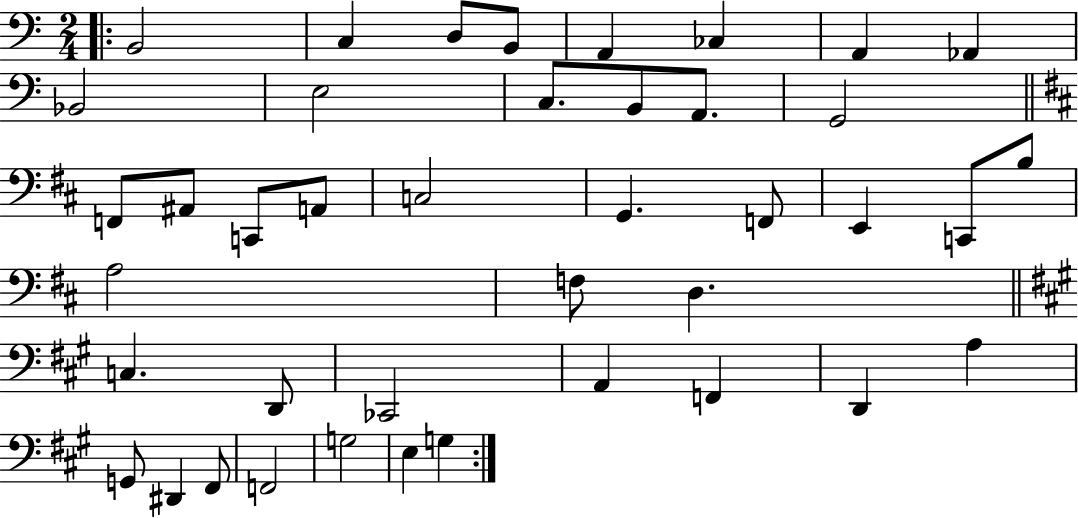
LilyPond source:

{
  \clef bass
  \numericTimeSignature
  \time 2/4
  \key c \major
  \repeat volta 2 { \bar ".|:" b,2 | c4 d8 b,8 | a,4 ces4 | a,4 aes,4 | \break bes,2 | e2 | c8. b,8 a,8. | g,2 | \break \bar "||" \break \key d \major f,8 ais,8 c,8 a,8 | c2 | g,4. f,8 | e,4 c,8 b8 | \break a2 | f8 d4. | \bar "||" \break \key a \major c4. d,8 | ces,2 | a,4 f,4 | d,4 a4 | \break g,8 dis,4 fis,8 | f,2 | g2 | e4 g4 | \break }
}